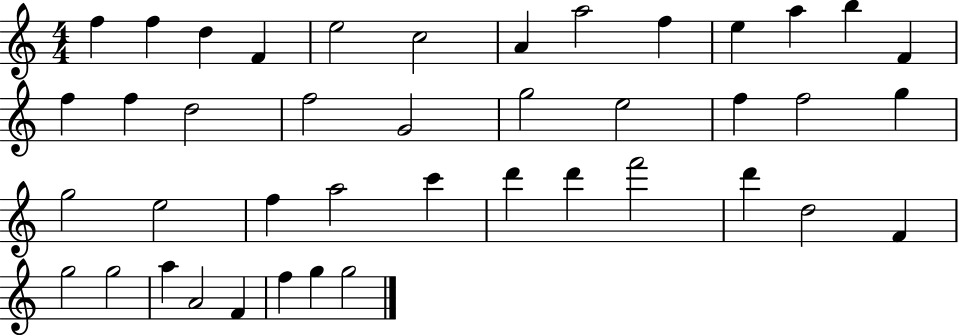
F5/q F5/q D5/q F4/q E5/h C5/h A4/q A5/h F5/q E5/q A5/q B5/q F4/q F5/q F5/q D5/h F5/h G4/h G5/h E5/h F5/q F5/h G5/q G5/h E5/h F5/q A5/h C6/q D6/q D6/q F6/h D6/q D5/h F4/q G5/h G5/h A5/q A4/h F4/q F5/q G5/q G5/h